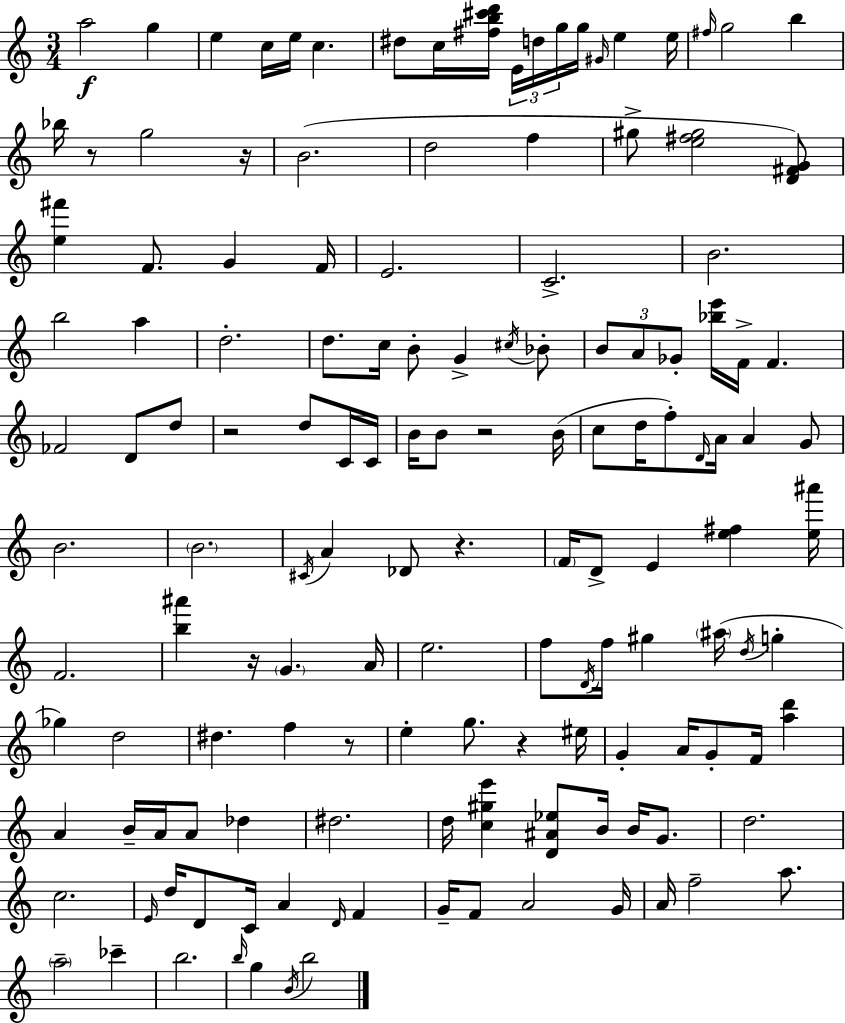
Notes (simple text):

A5/h G5/q E5/q C5/s E5/s C5/q. D#5/e C5/s [F#5,B5,C#6,D6]/s 3(E4/s D5/s G5/s) G5/s {G#4/s} E5/q E5/s {F#5/s} G5/h B5/q Bb5/s R/e G5/h R/s B4/h. D5/h F5/q G#5/e [E5,F#5,G#5]/h [D4,F#4,G4]/e [E5,F#6]/q F4/e. G4/q F4/s E4/h. C4/h. B4/h. B5/h A5/q D5/h. D5/e. C5/s B4/e G4/q {C#5/s} Bb4/e 3(B4/e A4/e Gb4/e) [Bb5,E6]/s F4/s F4/q. Fb4/h D4/e D5/e R/h D5/e C4/s C4/s B4/s B4/e R/h B4/s C5/e D5/s F5/e {D4/s} A4/s A4/q G4/e B4/h. B4/h. {C#4/s} A4/q Db4/e R/q. F4/s D4/e E4/q [E5,F#5]/q [E5,A#6]/s F4/h. [B5,A#6]/q R/s G4/q. A4/s E5/h. F5/e {D4/s} F5/s G#5/q A#5/s {D5/s} G5/q Gb5/q D5/h D#5/q. F5/q R/e E5/q G5/e. R/q E#5/s G4/q A4/s G4/e F4/s [A5,D6]/q A4/q B4/s A4/s A4/e Db5/q D#5/h. D5/s [C5,G#5,E6]/q [D4,A#4,Eb5]/e B4/s B4/s G4/e. D5/h. C5/h. {E4/s} D5/s D4/e C4/s A4/q {D4/s} F4/q G4/s F4/e A4/h G4/s A4/s F5/h A5/e. A5/h Cb6/q B5/h. {B5/s} G5/q {B4/s} B5/h